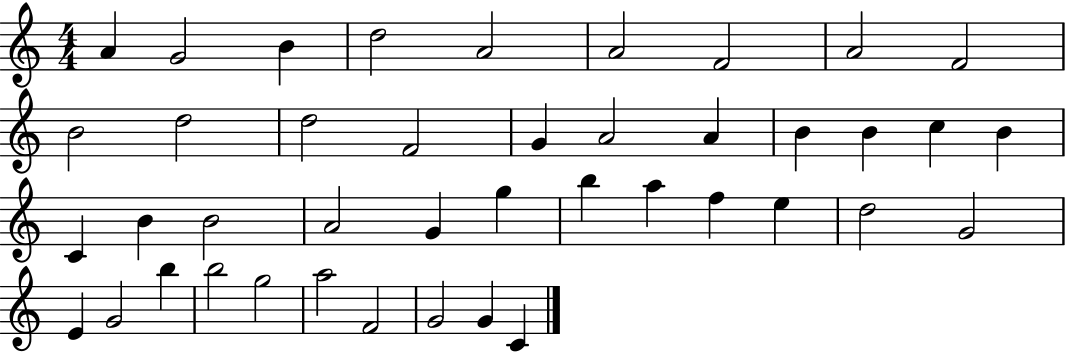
A4/q G4/h B4/q D5/h A4/h A4/h F4/h A4/h F4/h B4/h D5/h D5/h F4/h G4/q A4/h A4/q B4/q B4/q C5/q B4/q C4/q B4/q B4/h A4/h G4/q G5/q B5/q A5/q F5/q E5/q D5/h G4/h E4/q G4/h B5/q B5/h G5/h A5/h F4/h G4/h G4/q C4/q